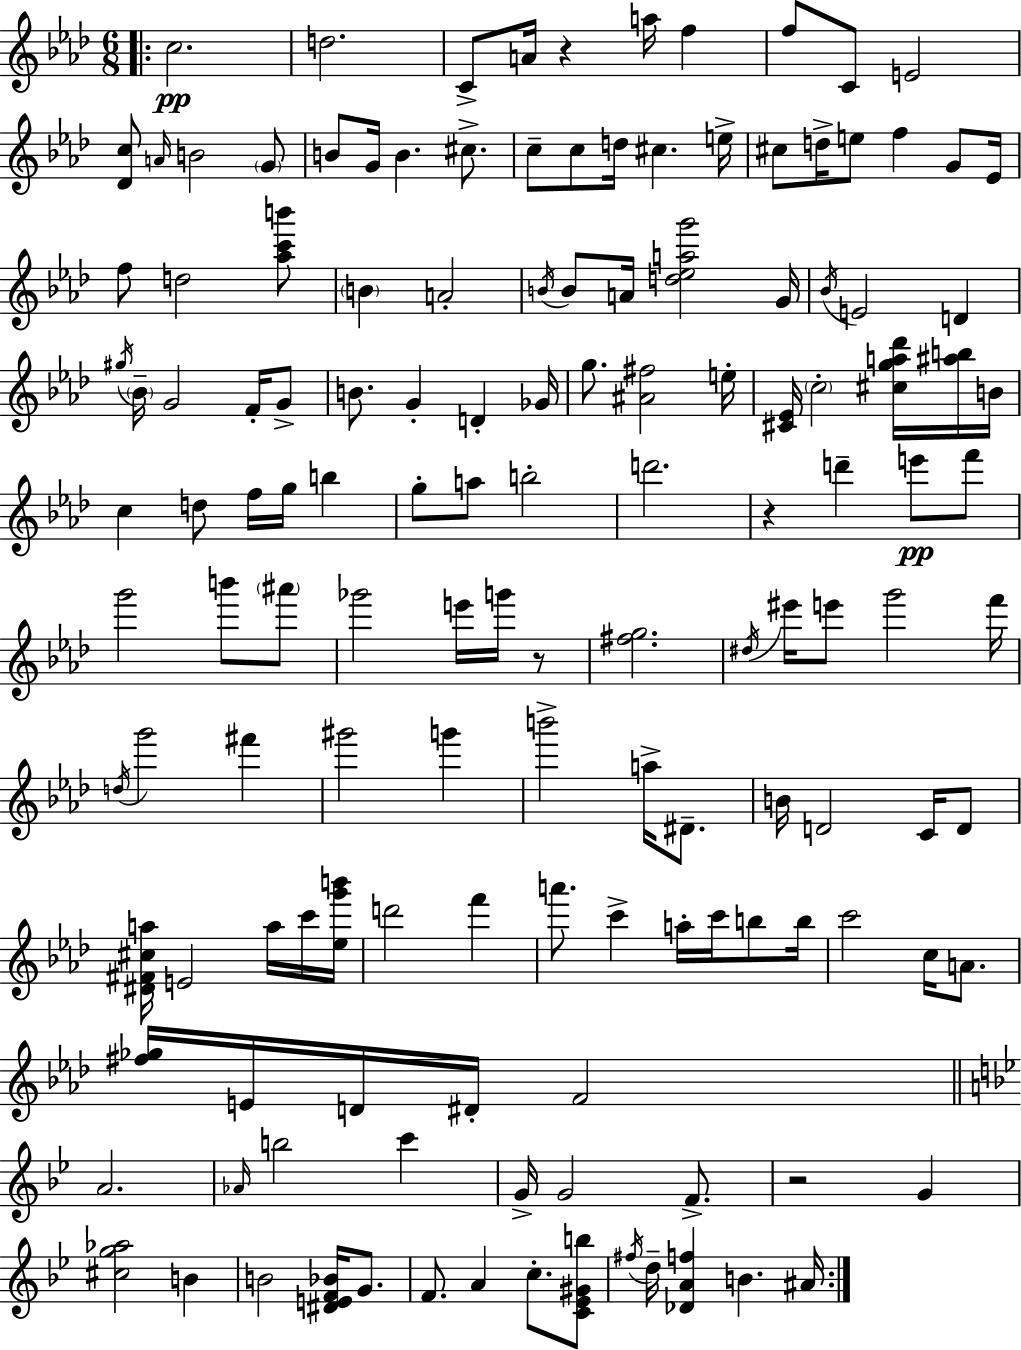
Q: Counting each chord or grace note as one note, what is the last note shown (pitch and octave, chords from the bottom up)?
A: A#4